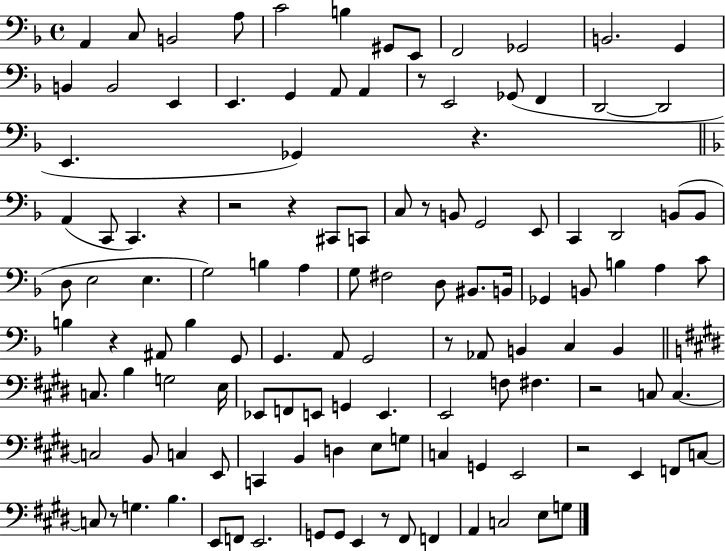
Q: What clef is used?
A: bass